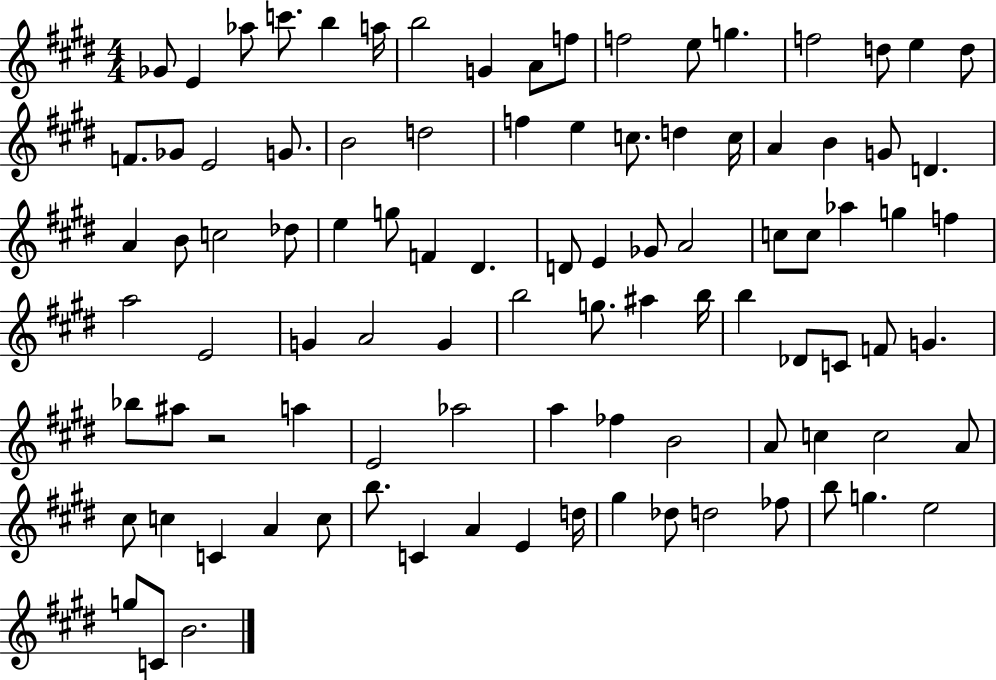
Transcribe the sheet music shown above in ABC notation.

X:1
T:
M:4/4
L:1/8
K:E
_G E2 _a =c'3/2 b2 =a/2 | b4 =G2 A =f | =f4 e =g3 | =f4 =d e2 =d |
=F3/2 _G E4 =G3/2 | B4 =d4 | =f2 e2 =c3/2 =d2 =c/2 | A2 B2 =G =D3 |
A2 B =c4 _d | e2 =g =F2 D3 | =D E2 _G A4 | =c =c _a2 =g2 =f2 |
a4 E4 | =G2 A4 =G2 | b4 =g3/2 ^a2 b/2 | b2 _D =C =F =G3 |
_b ^a z4 =a2 | E4 _a4 | a2 _f2 B4 | A =c2 =c4 A |
c =c2 =C2 A2 =c | b3/2 =C2 A2 E2 =d/2 | g2 _d =d4 _f | b =g3 e4 |
=g =C B6 |]